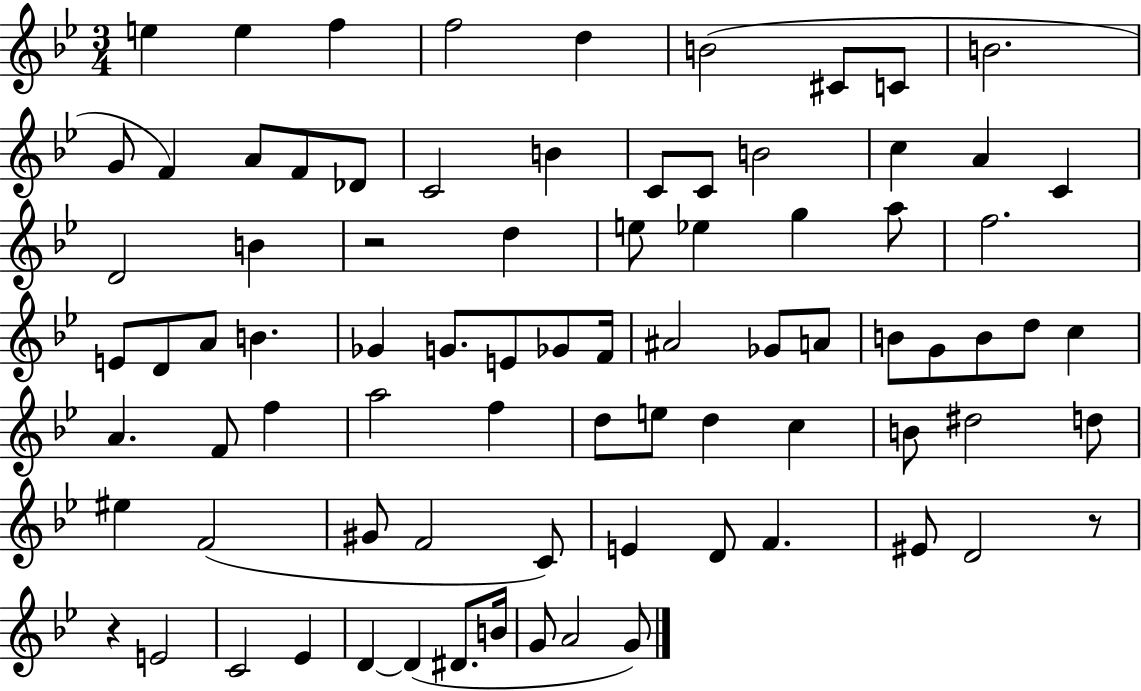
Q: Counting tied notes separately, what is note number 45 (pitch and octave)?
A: B4